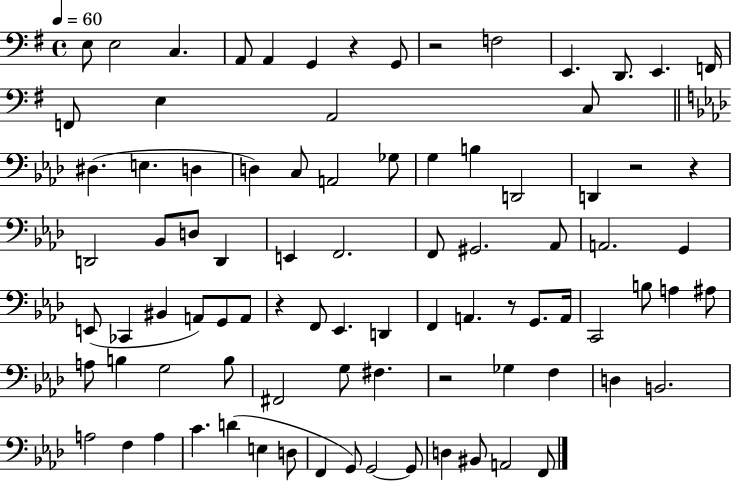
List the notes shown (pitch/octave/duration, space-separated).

E3/e E3/h C3/q. A2/e A2/q G2/q R/q G2/e R/h F3/h E2/q. D2/e. E2/q. F2/s F2/e E3/q A2/h C3/e D#3/q. E3/q. D3/q D3/q C3/e A2/h Gb3/e G3/q B3/q D2/h D2/q R/h R/q D2/h Bb2/e D3/e D2/q E2/q F2/h. F2/e G#2/h. Ab2/e A2/h. G2/q E2/e Cb2/q B#2/q A2/e G2/e A2/e R/q F2/e Eb2/q. D2/q F2/q A2/q. R/e G2/e. A2/s C2/h B3/e A3/q A#3/e A3/e B3/q G3/h B3/e F#2/h G3/e F#3/q. R/h Gb3/q F3/q D3/q B2/h. A3/h F3/q A3/q C4/q. D4/q E3/q D3/e F2/q G2/e G2/h G2/e D3/q B#2/e A2/h F2/e